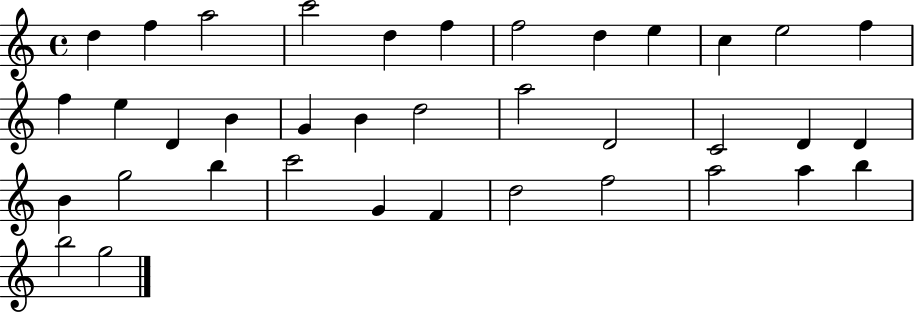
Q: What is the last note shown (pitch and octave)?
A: G5